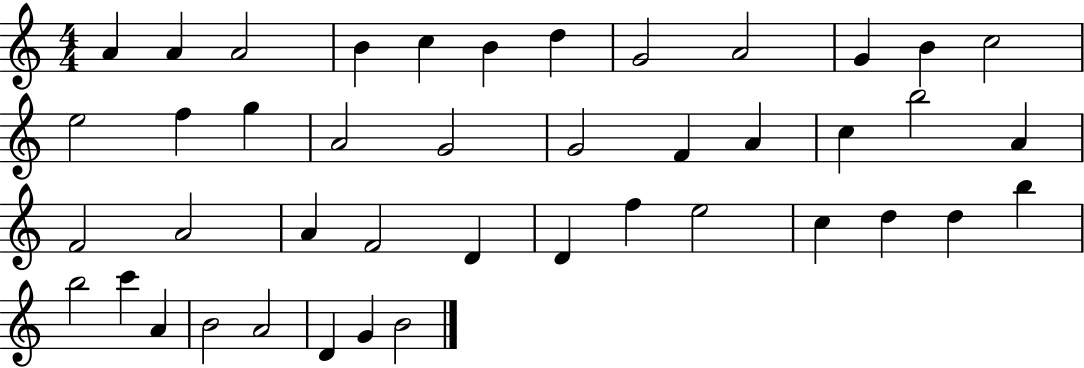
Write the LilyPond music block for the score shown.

{
  \clef treble
  \numericTimeSignature
  \time 4/4
  \key c \major
  a'4 a'4 a'2 | b'4 c''4 b'4 d''4 | g'2 a'2 | g'4 b'4 c''2 | \break e''2 f''4 g''4 | a'2 g'2 | g'2 f'4 a'4 | c''4 b''2 a'4 | \break f'2 a'2 | a'4 f'2 d'4 | d'4 f''4 e''2 | c''4 d''4 d''4 b''4 | \break b''2 c'''4 a'4 | b'2 a'2 | d'4 g'4 b'2 | \bar "|."
}